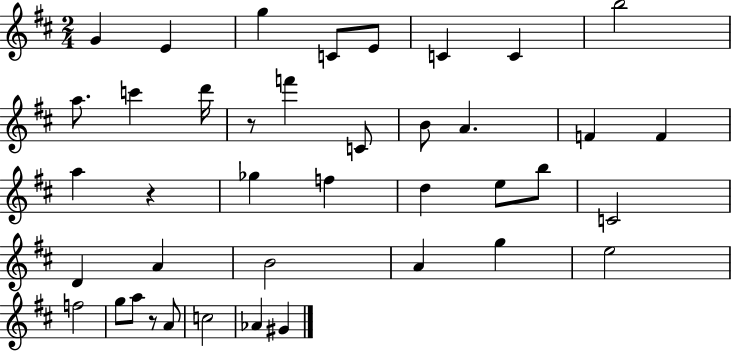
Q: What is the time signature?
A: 2/4